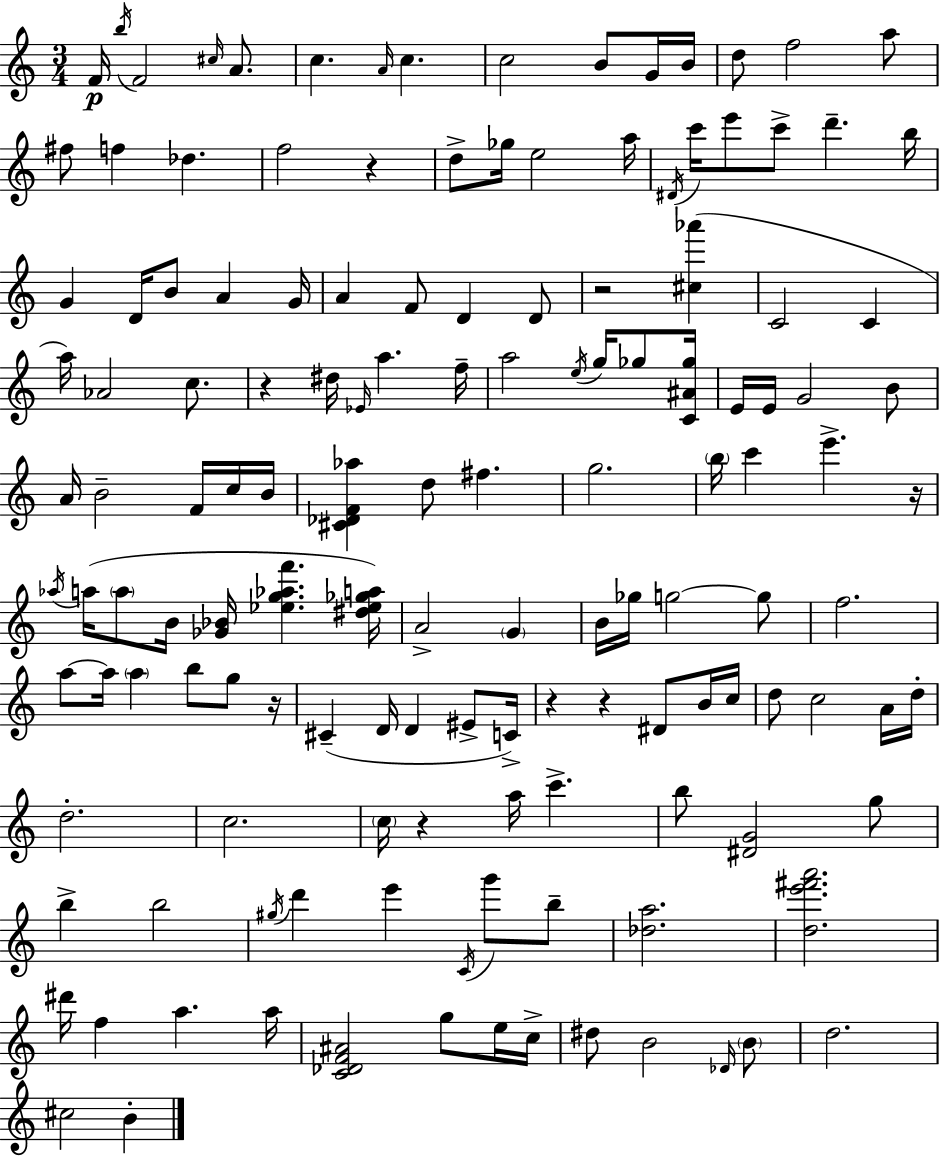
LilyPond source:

{
  \clef treble
  \numericTimeSignature
  \time 3/4
  \key a \minor
  f'16\p \acciaccatura { b''16 } f'2 \grace { cis''16 } a'8. | c''4. \grace { a'16 } c''4. | c''2 b'8 g'16 b'16 | d''8 f''2 a''8 | \break fis''8 f''4 des''4. | f''2 r4 | d''8-> ges''16 e''2 a''16 | \acciaccatura { dis'16 } c'''16 e'''8 c'''8-> d'''4.-- b''16 | \break g'4 d'16 b'8 a'4 g'16 | a'4 f'8 d'4 d'8 | r2 <cis'' aes'''>4( | c'2 c'4 | \break a''16) aes'2 c''8. | r4 dis''16 \grace { ees'16 } a''4. f''16-- | a''2 \acciaccatura { e''16 } g''16 ges''8 <c' ais' ges''>16 | e'16 e'16 g'2 b'8 | \break a'16 b'2-- f'16 c''16 b'16 | <cis' des' f' aes''>4 d''8 fis''4. | g''2. | \parenthesize b''16 c'''4 e'''4.-> r16 | \break \acciaccatura { aes''16 } a''16( \parenthesize a''8 b'16 <ges' bes'>16 <ees'' g'' aes'' f'''>4. <dis'' ees'' ges'' a''>16) | a'2-> \parenthesize g'4 | b'16 ges''16 g''2~ g''8 | f''2. | \break a''8~ a''16 \parenthesize a''4 b''8 g''8 r16 | cis'4--( d'16 d'4 eis'8-> c'16->) | r4 r4 dis'8 b'16 c''16 | d''8 c''2 a'16 d''16-. | \break d''2.-. | c''2. | \parenthesize c''16 r4 a''16 c'''4.-> | b''8 <dis' g'>2 g''8 | \break b''4-> b''2 | \acciaccatura { gis''16 } d'''4 e'''4 \acciaccatura { c'16 } g'''8 b''8-- | <des'' a''>2. | <d'' e''' fis''' a'''>2. | \break dis'''16 f''4 a''4. a''16 | <c' des' f' ais'>2 g''8 e''16 c''16-> | dis''8 b'2 \grace { des'16 } \parenthesize b'8 | d''2. | \break cis''2 b'4-. | \bar "|."
}